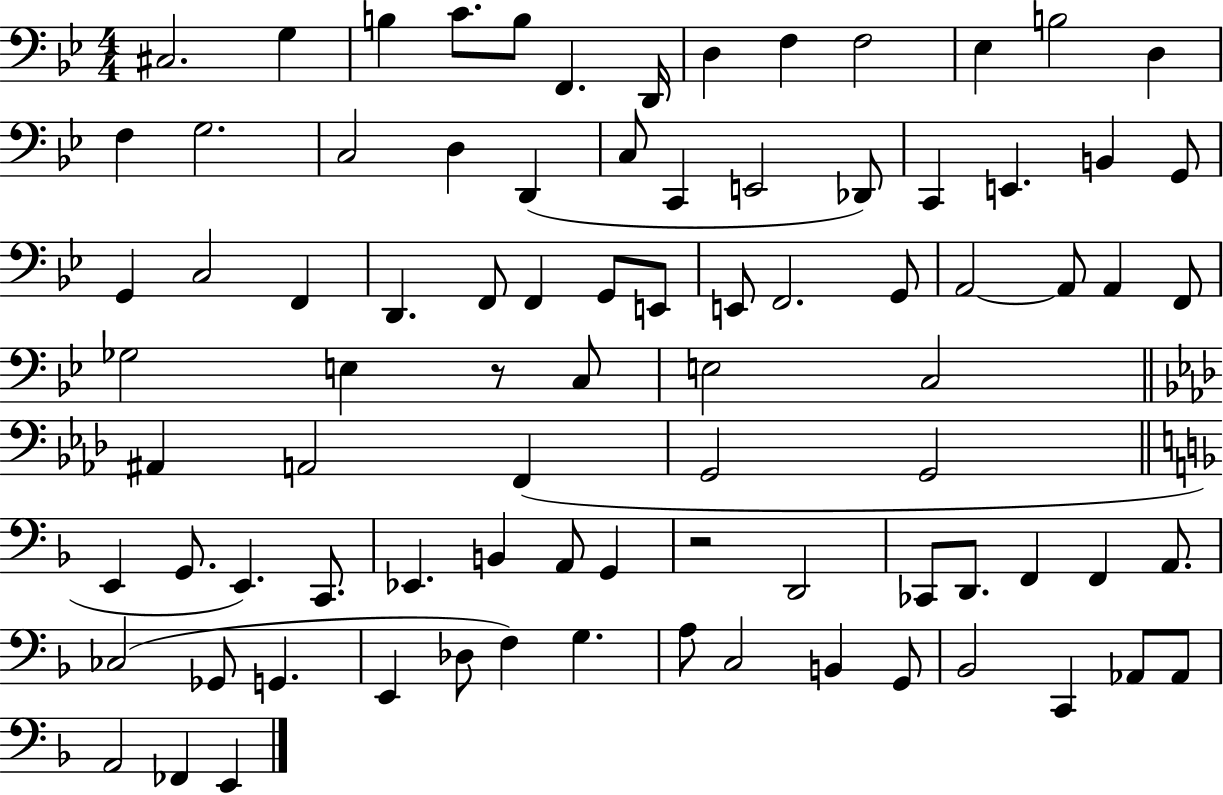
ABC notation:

X:1
T:
M:4/4
L:1/8
K:Bb clef=bass
^C,6 G,2 | =B,2 C3/2 =B, F,,3 D,,/2 | D,2 F,2 F,4 | E,2 =B,4 D,2 |
F,2 G,6 | C,4 D,2 (D,,2 | C, C,,2 =E,,4 _D,,) | C,,2 =E,,3 =B,,2 G,, |
G,,2 C,4 F,,2 | D,,3 F,, F,,2 G,, =E,, | =E,, F,,6 G,, | A,,4- A,, A,,2 F,, |
_G,4 =E,2 z C, | =E,4 C,4 ||
K:Fm clef=bass
^A,,2 =A,,4 (F,,2 | G,,4 G,,4 ||
K:F clef=bass
E,,2 G,,3/2 E,,3) C,,3/2 | _E,,3 =B,,2 A,, G,,2 | z4 D,,4 | _C,, D,,3/2 F,,2 F,,2 A,,3/2 |
(_C,4 _G,, =G,,3 | E,,2 _D, F,2) G,3 | A, C,4 =B,,2 G,, | B,,4 C,,2 _A,, _A,, |
A,,4 _F,,2 E,,2 |]